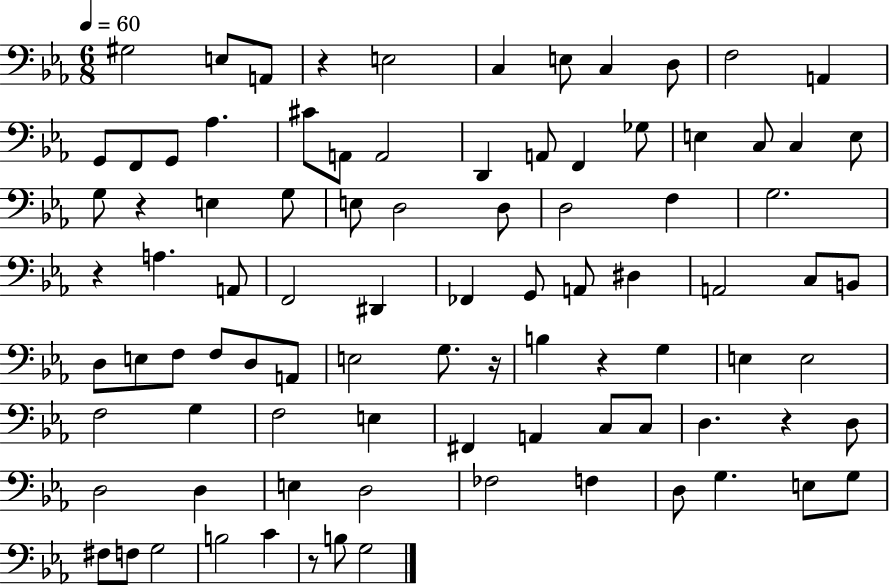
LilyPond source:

{
  \clef bass
  \numericTimeSignature
  \time 6/8
  \key ees \major
  \tempo 4 = 60
  gis2 e8 a,8 | r4 e2 | c4 e8 c4 d8 | f2 a,4 | \break g,8 f,8 g,8 aes4. | cis'8 a,8 a,2 | d,4 a,8 f,4 ges8 | e4 c8 c4 e8 | \break g8 r4 e4 g8 | e8 d2 d8 | d2 f4 | g2. | \break r4 a4. a,8 | f,2 dis,4 | fes,4 g,8 a,8 dis4 | a,2 c8 b,8 | \break d8 e8 f8 f8 d8 a,8 | e2 g8. r16 | b4 r4 g4 | e4 e2 | \break f2 g4 | f2 e4 | fis,4 a,4 c8 c8 | d4. r4 d8 | \break d2 d4 | e4 d2 | fes2 f4 | d8 g4. e8 g8 | \break fis8 f8 g2 | b2 c'4 | r8 b8 g2 | \bar "|."
}